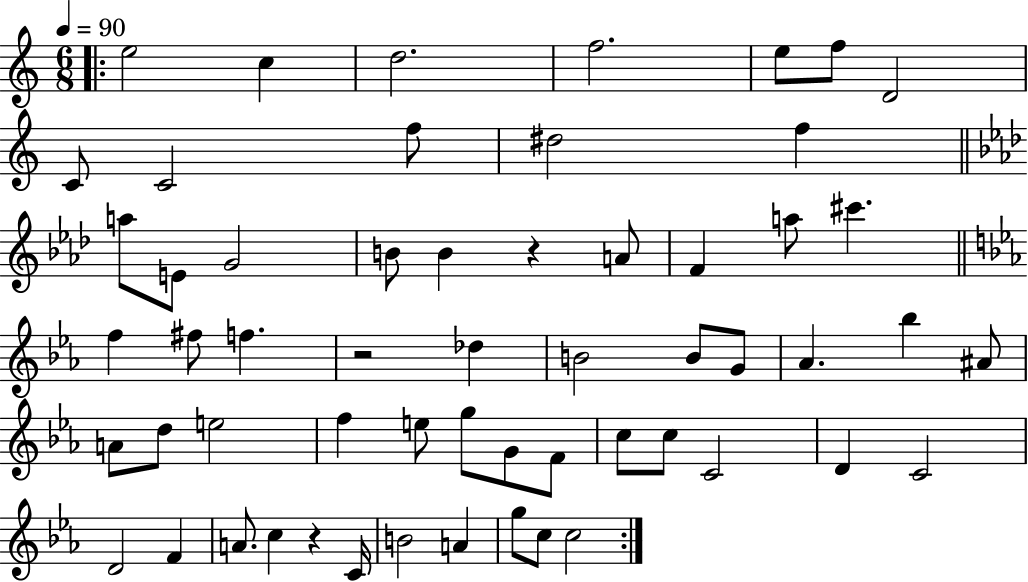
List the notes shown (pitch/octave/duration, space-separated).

E5/h C5/q D5/h. F5/h. E5/e F5/e D4/h C4/e C4/h F5/e D#5/h F5/q A5/e E4/e G4/h B4/e B4/q R/q A4/e F4/q A5/e C#6/q. F5/q F#5/e F5/q. R/h Db5/q B4/h B4/e G4/e Ab4/q. Bb5/q A#4/e A4/e D5/e E5/h F5/q E5/e G5/e G4/e F4/e C5/e C5/e C4/h D4/q C4/h D4/h F4/q A4/e. C5/q R/q C4/s B4/h A4/q G5/e C5/e C5/h